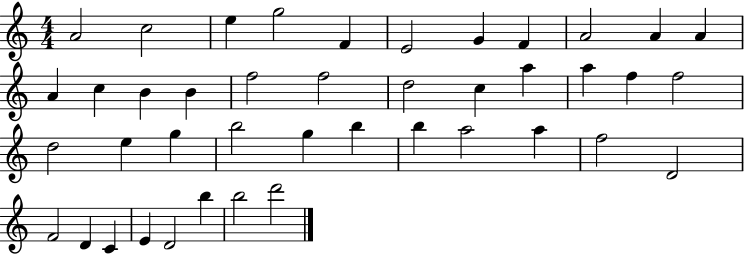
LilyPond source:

{
  \clef treble
  \numericTimeSignature
  \time 4/4
  \key c \major
  a'2 c''2 | e''4 g''2 f'4 | e'2 g'4 f'4 | a'2 a'4 a'4 | \break a'4 c''4 b'4 b'4 | f''2 f''2 | d''2 c''4 a''4 | a''4 f''4 f''2 | \break d''2 e''4 g''4 | b''2 g''4 b''4 | b''4 a''2 a''4 | f''2 d'2 | \break f'2 d'4 c'4 | e'4 d'2 b''4 | b''2 d'''2 | \bar "|."
}